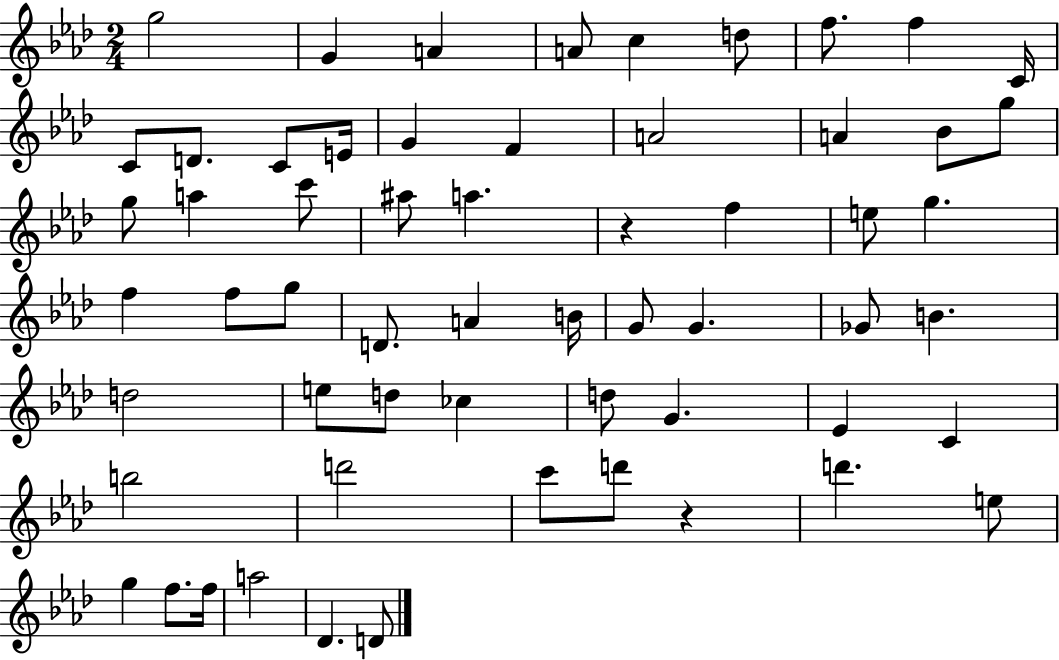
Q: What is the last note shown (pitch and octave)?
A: D4